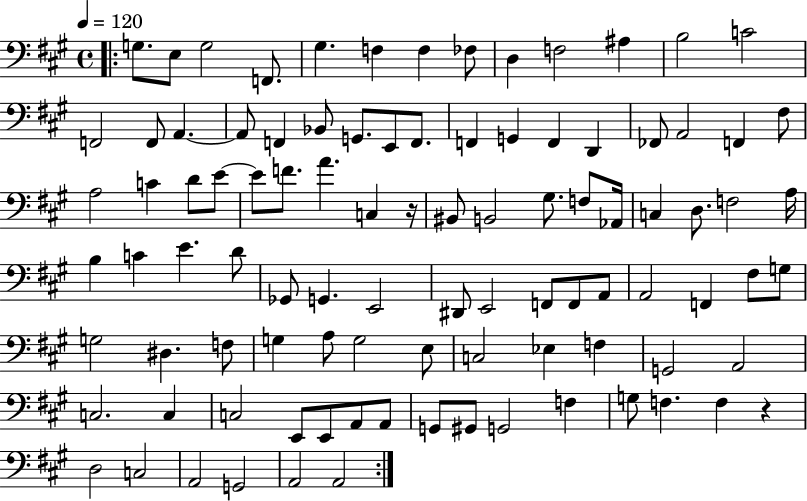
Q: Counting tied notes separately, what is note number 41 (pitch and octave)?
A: G#3